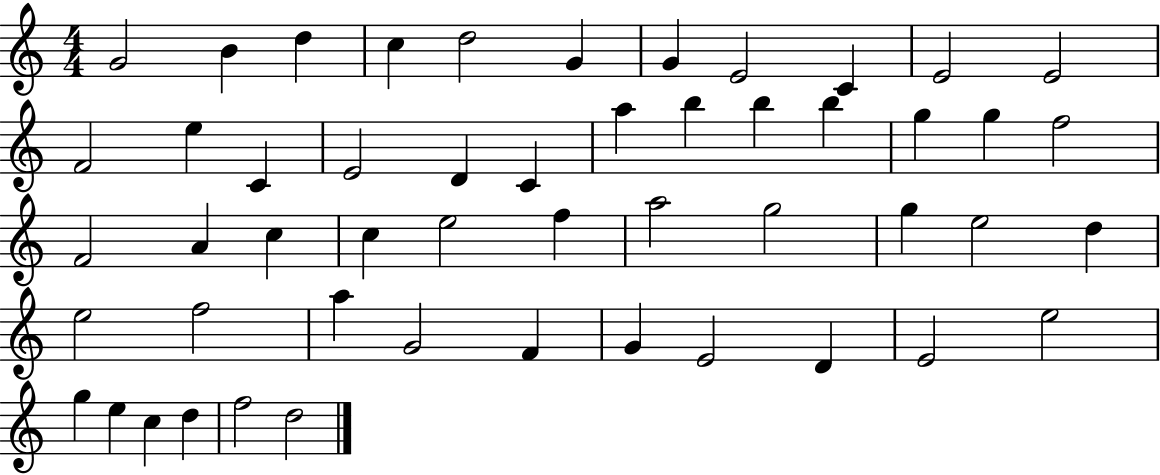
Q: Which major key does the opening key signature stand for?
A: C major